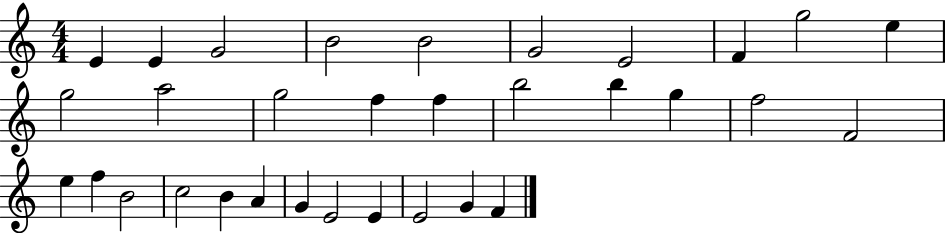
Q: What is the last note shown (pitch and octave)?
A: F4